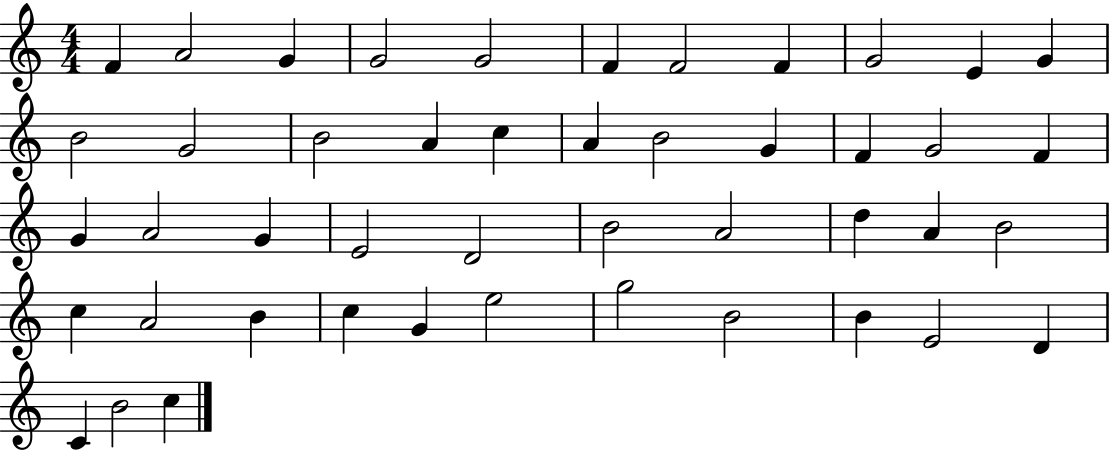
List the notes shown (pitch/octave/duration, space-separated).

F4/q A4/h G4/q G4/h G4/h F4/q F4/h F4/q G4/h E4/q G4/q B4/h G4/h B4/h A4/q C5/q A4/q B4/h G4/q F4/q G4/h F4/q G4/q A4/h G4/q E4/h D4/h B4/h A4/h D5/q A4/q B4/h C5/q A4/h B4/q C5/q G4/q E5/h G5/h B4/h B4/q E4/h D4/q C4/q B4/h C5/q